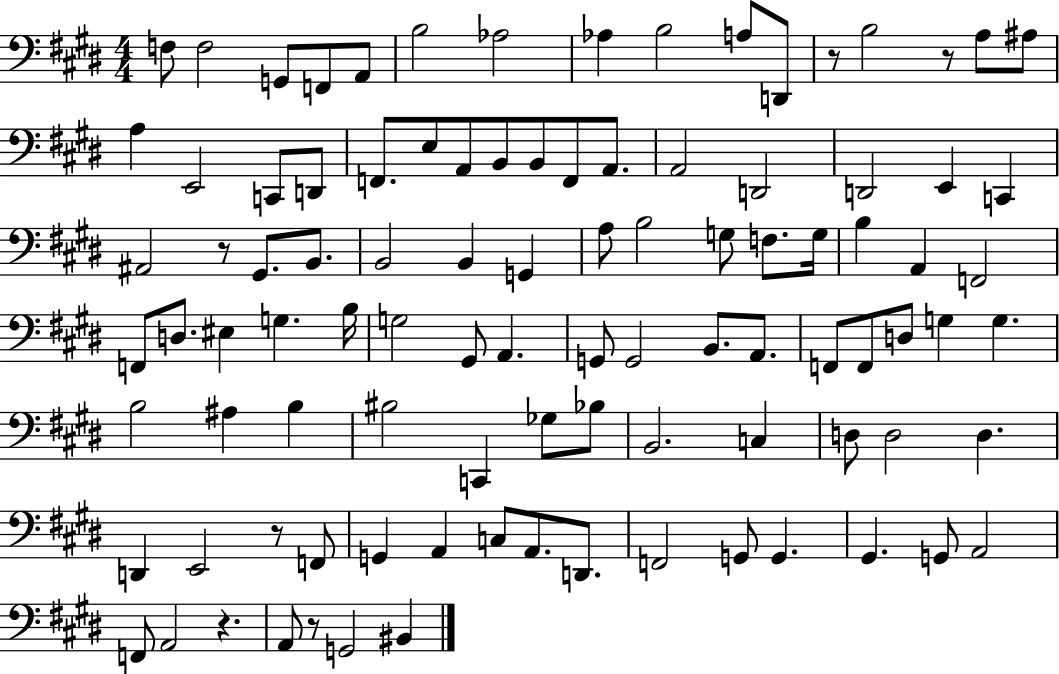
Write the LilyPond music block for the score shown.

{
  \clef bass
  \numericTimeSignature
  \time 4/4
  \key e \major
  f8 f2 g,8 f,8 a,8 | b2 aes2 | aes4 b2 a8 d,8 | r8 b2 r8 a8 ais8 | \break a4 e,2 c,8 d,8 | f,8. e8 a,8 b,8 b,8 f,8 a,8. | a,2 d,2 | d,2 e,4 c,4 | \break ais,2 r8 gis,8. b,8. | b,2 b,4 g,4 | a8 b2 g8 f8. g16 | b4 a,4 f,2 | \break f,8 d8. eis4 g4. b16 | g2 gis,8 a,4. | g,8 g,2 b,8. a,8. | f,8 f,8 d8 g4 g4. | \break b2 ais4 b4 | bis2 c,4 ges8 bes8 | b,2. c4 | d8 d2 d4. | \break d,4 e,2 r8 f,8 | g,4 a,4 c8 a,8. d,8. | f,2 g,8 g,4. | gis,4. g,8 a,2 | \break f,8 a,2 r4. | a,8 r8 g,2 bis,4 | \bar "|."
}